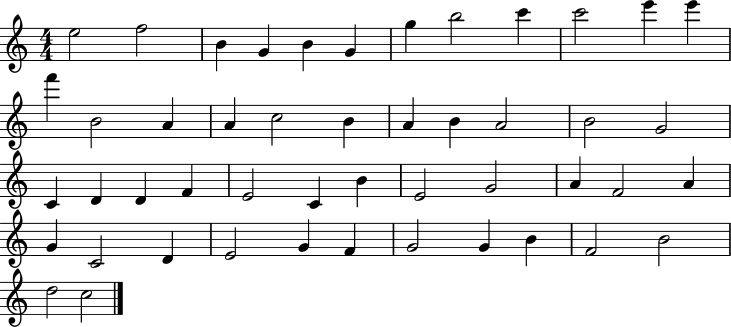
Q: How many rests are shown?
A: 0